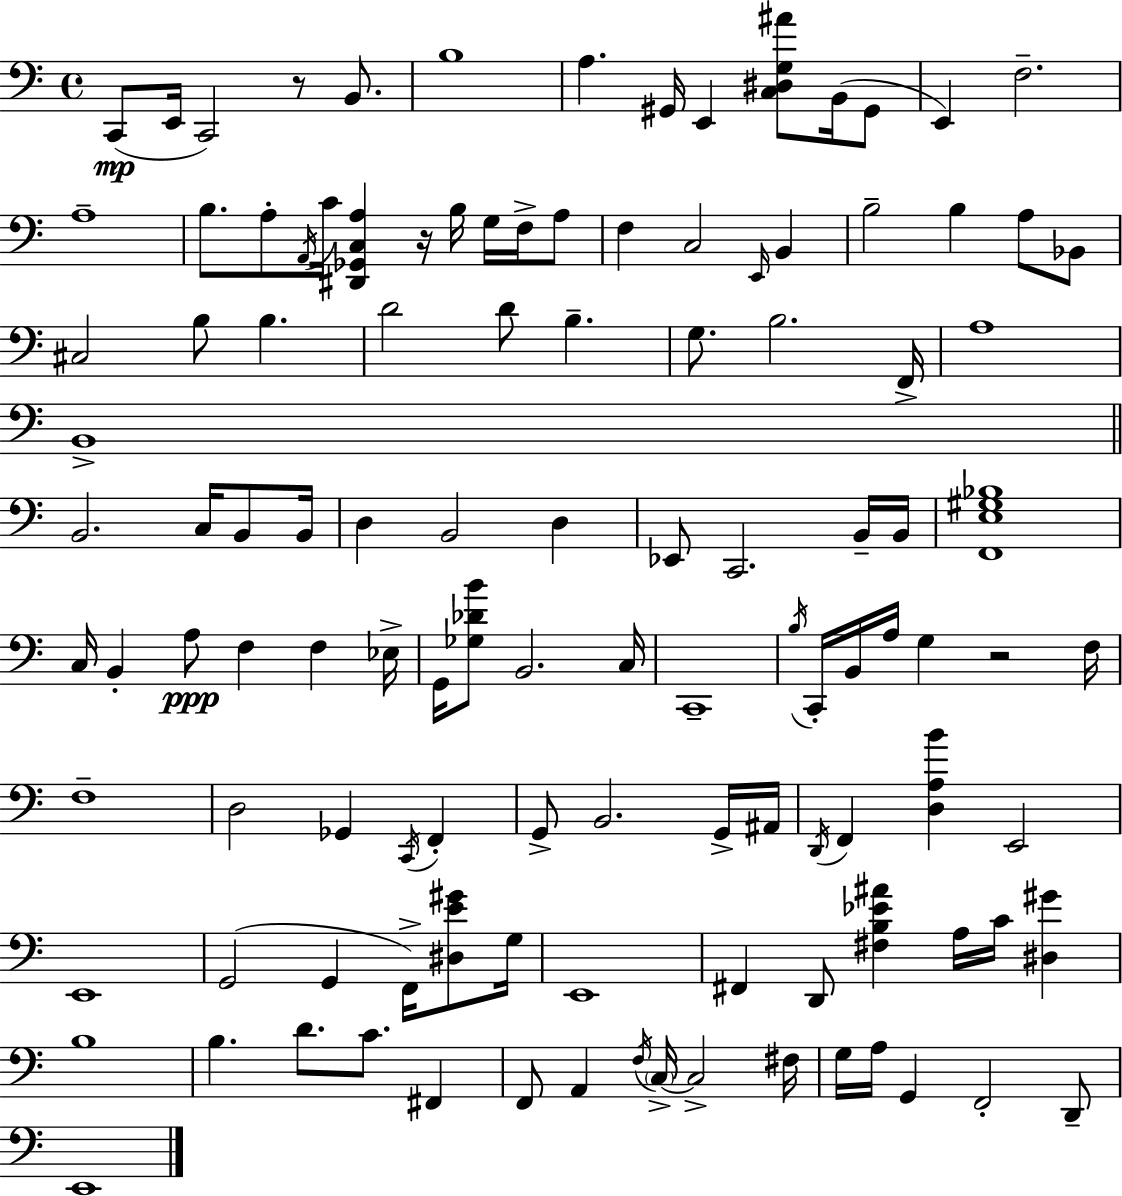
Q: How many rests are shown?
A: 3